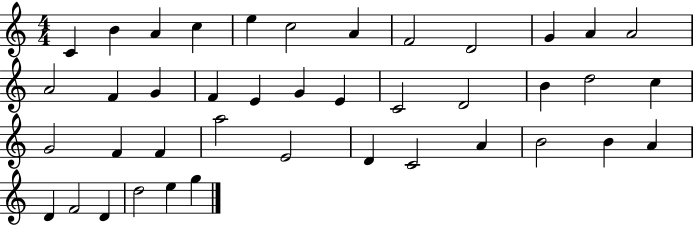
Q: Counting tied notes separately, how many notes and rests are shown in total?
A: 41